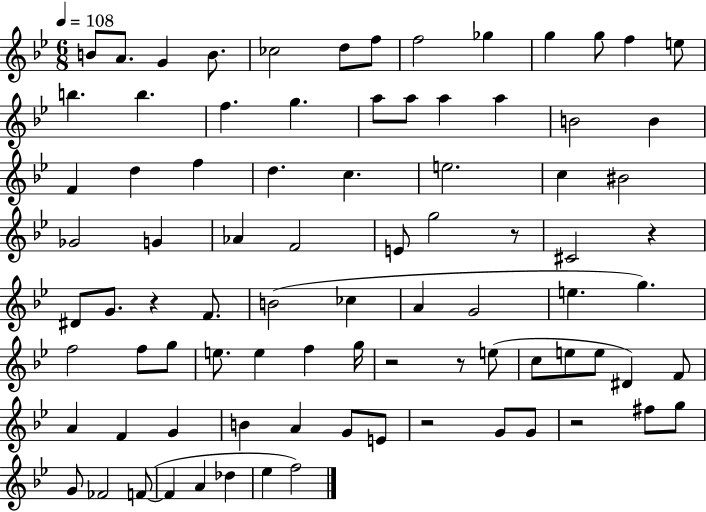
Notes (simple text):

B4/e A4/e. G4/q B4/e. Cb5/h D5/e F5/e F5/h Gb5/q G5/q G5/e F5/q E5/e B5/q. B5/q. F5/q. G5/q. A5/e A5/e A5/q A5/q B4/h B4/q F4/q D5/q F5/q D5/q. C5/q. E5/h. C5/q B#4/h Gb4/h G4/q Ab4/q F4/h E4/e G5/h R/e C#4/h R/q D#4/e G4/e. R/q F4/e. B4/h Cb5/q A4/q G4/h E5/q. G5/q. F5/h F5/e G5/e E5/e. E5/q F5/q G5/s R/h R/e E5/e C5/e E5/e E5/e D#4/q F4/e A4/q F4/q G4/q B4/q A4/q G4/e E4/e R/h G4/e G4/e R/h F#5/e G5/e G4/e Fb4/h F4/e F4/q A4/q Db5/q Eb5/q F5/h